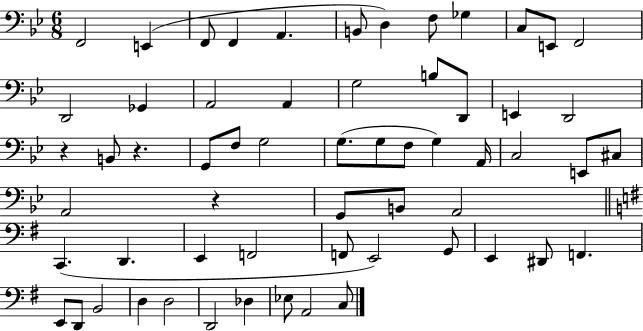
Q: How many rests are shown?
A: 3